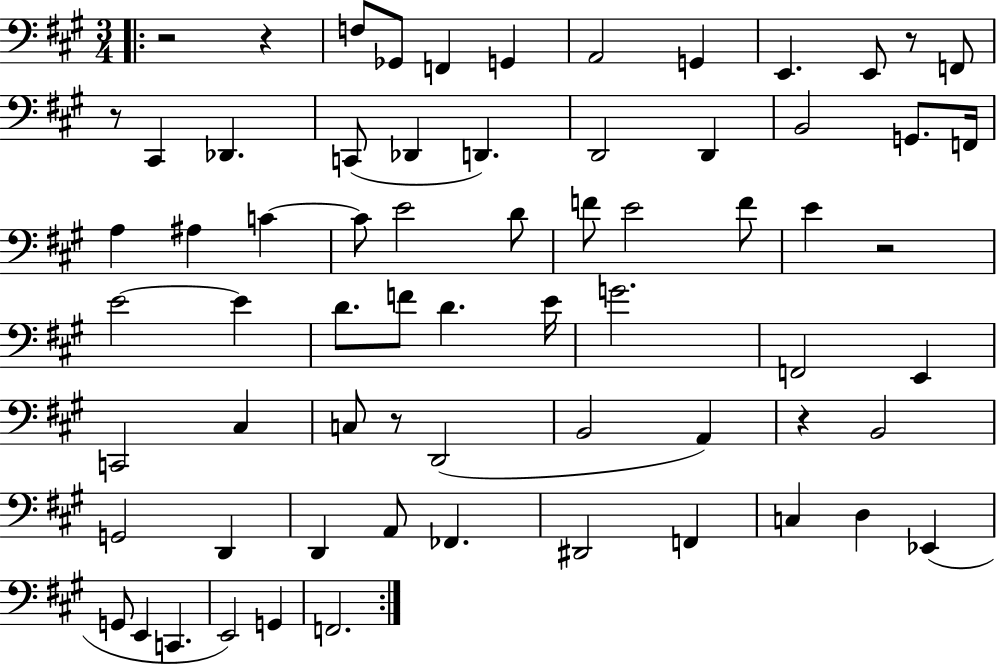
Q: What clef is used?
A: bass